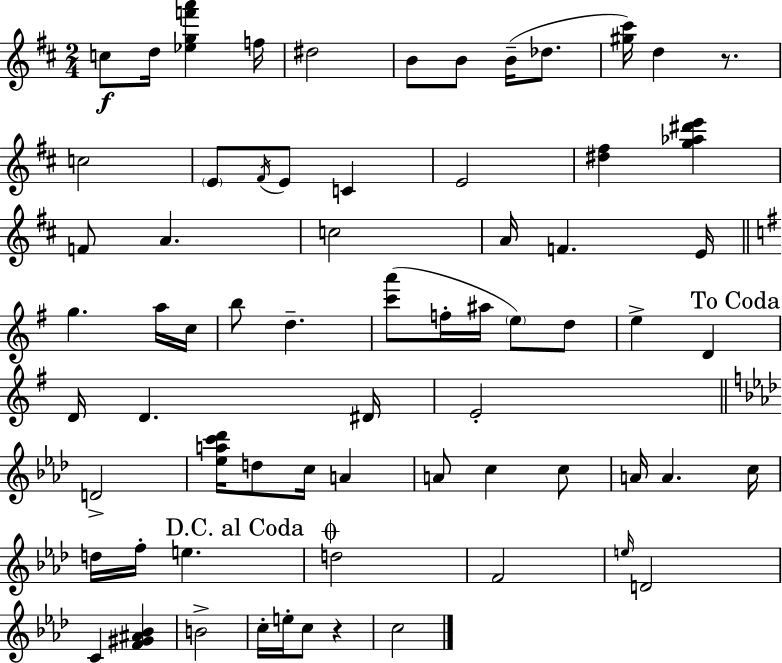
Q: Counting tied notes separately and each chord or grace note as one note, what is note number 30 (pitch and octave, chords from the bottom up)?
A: D5